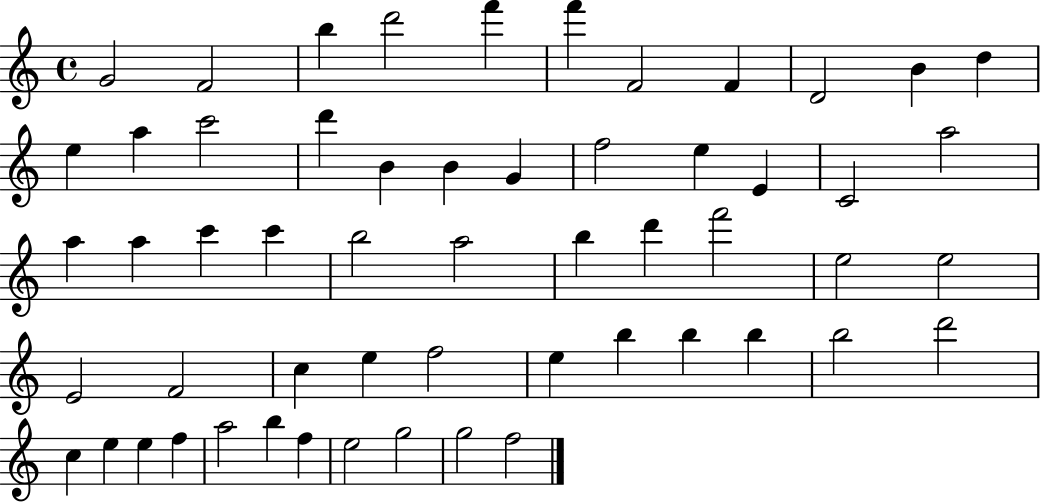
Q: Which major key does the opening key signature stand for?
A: C major